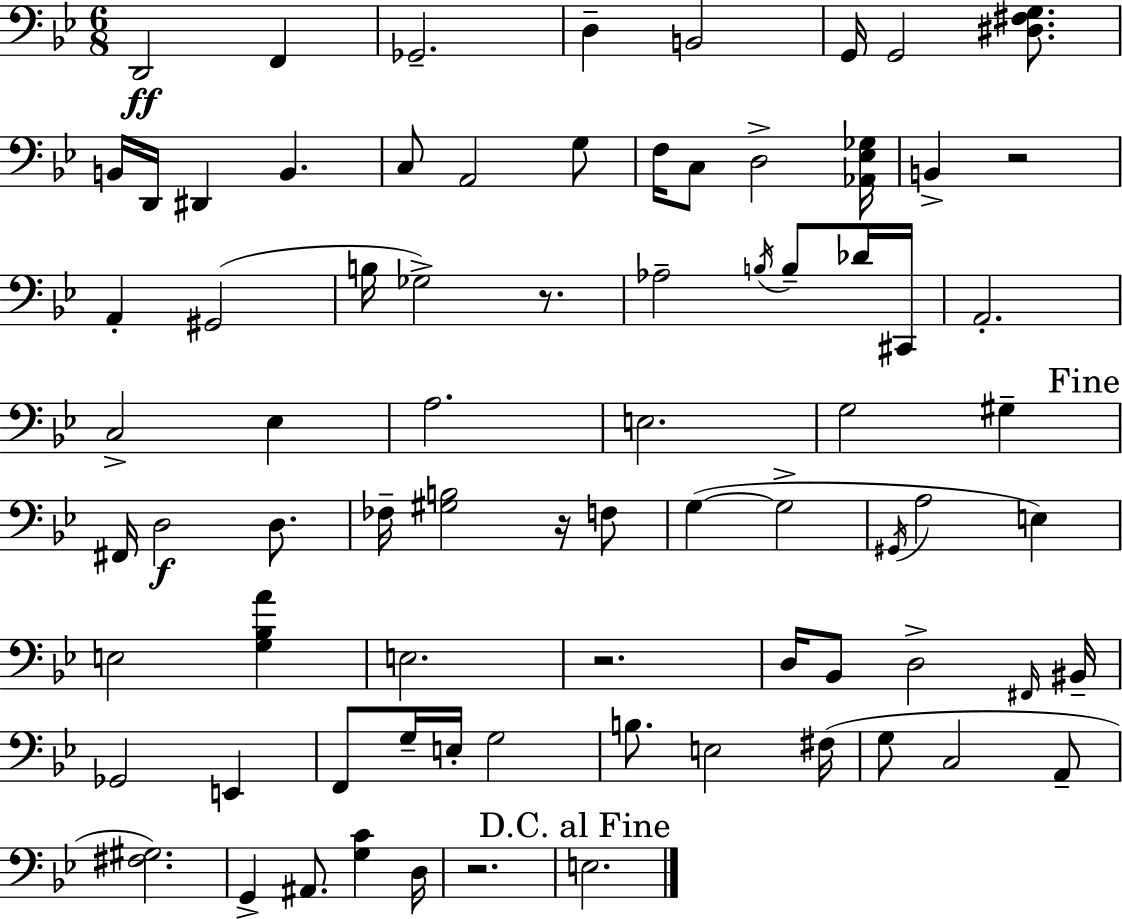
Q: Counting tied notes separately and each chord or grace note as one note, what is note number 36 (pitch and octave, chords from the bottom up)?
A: G#3